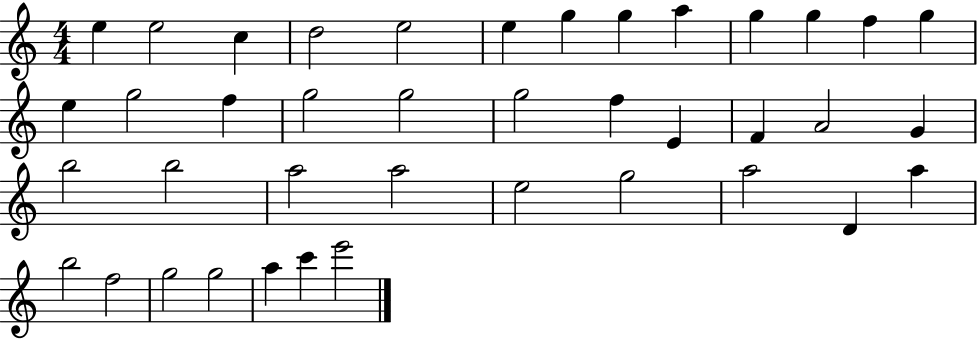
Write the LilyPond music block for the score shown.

{
  \clef treble
  \numericTimeSignature
  \time 4/4
  \key c \major
  e''4 e''2 c''4 | d''2 e''2 | e''4 g''4 g''4 a''4 | g''4 g''4 f''4 g''4 | \break e''4 g''2 f''4 | g''2 g''2 | g''2 f''4 e'4 | f'4 a'2 g'4 | \break b''2 b''2 | a''2 a''2 | e''2 g''2 | a''2 d'4 a''4 | \break b''2 f''2 | g''2 g''2 | a''4 c'''4 e'''2 | \bar "|."
}